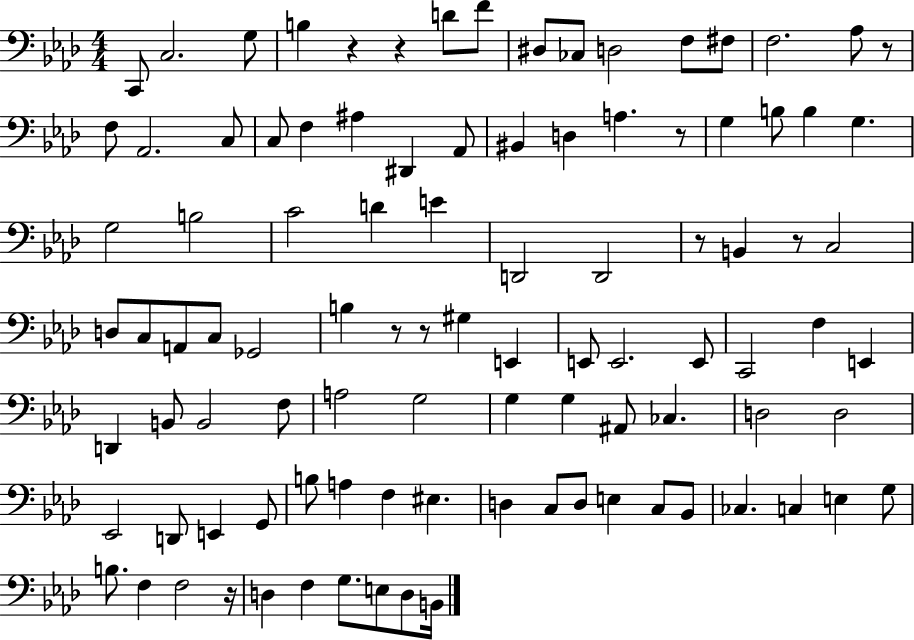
C2/e C3/h. G3/e B3/q R/q R/q D4/e F4/e D#3/e Cb3/e D3/h F3/e F#3/e F3/h. Ab3/e R/e F3/e Ab2/h. C3/e C3/e F3/q A#3/q D#2/q Ab2/e B#2/q D3/q A3/q. R/e G3/q B3/e B3/q G3/q. G3/h B3/h C4/h D4/q E4/q D2/h D2/h R/e B2/q R/e C3/h D3/e C3/e A2/e C3/e Gb2/h B3/q R/e R/e G#3/q E2/q E2/e E2/h. E2/e C2/h F3/q E2/q D2/q B2/e B2/h F3/e A3/h G3/h G3/q G3/q A#2/e Cb3/q. D3/h D3/h Eb2/h D2/e E2/q G2/e B3/e A3/q F3/q E#3/q. D3/q C3/e D3/e E3/q C3/e Bb2/e Cb3/q. C3/q E3/q G3/e B3/e. F3/q F3/h R/s D3/q F3/q G3/e. E3/e D3/e B2/s